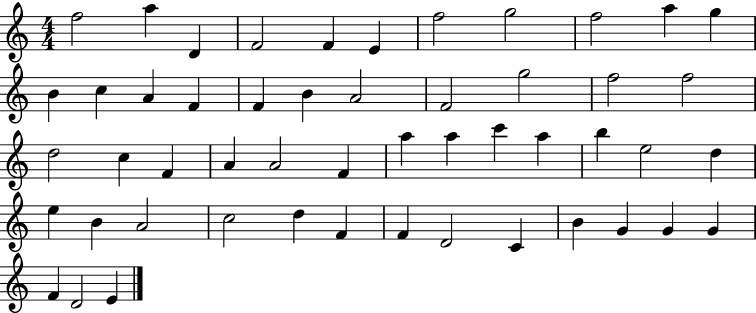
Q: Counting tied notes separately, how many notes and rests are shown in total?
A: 51